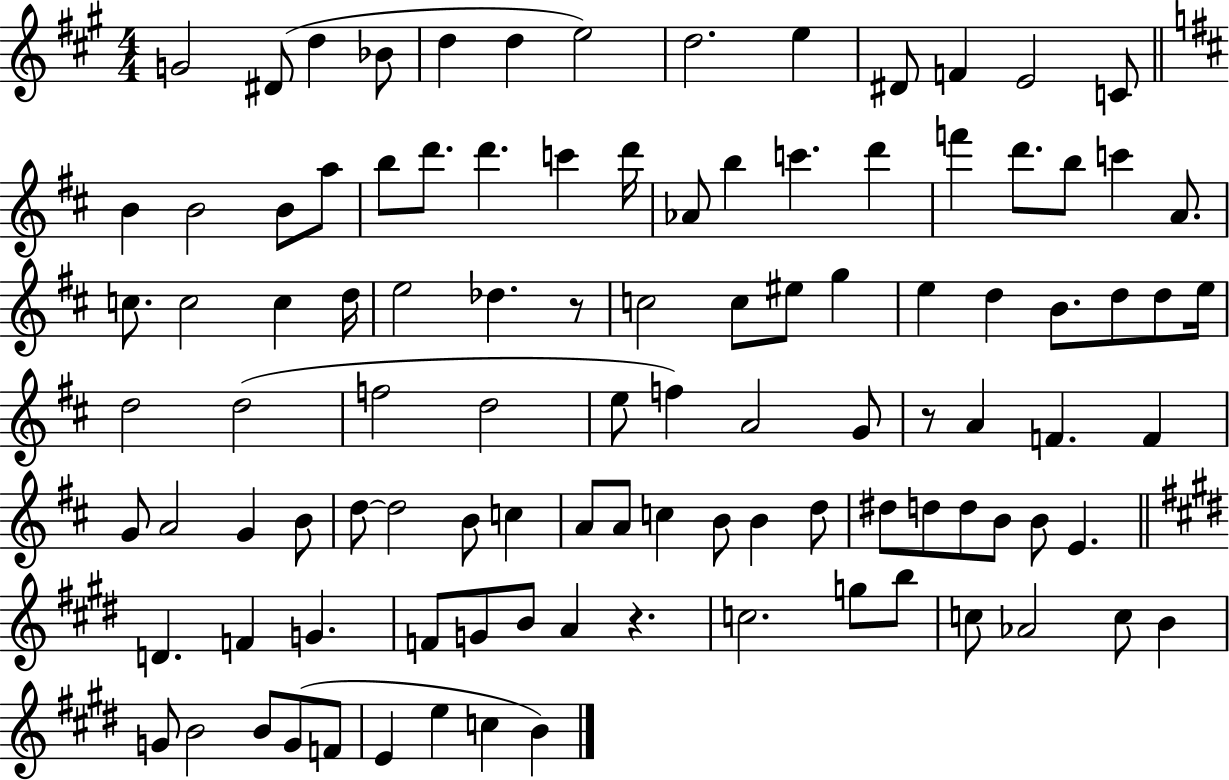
G4/h D#4/e D5/q Bb4/e D5/q D5/q E5/h D5/h. E5/q D#4/e F4/q E4/h C4/e B4/q B4/h B4/e A5/e B5/e D6/e. D6/q. C6/q D6/s Ab4/e B5/q C6/q. D6/q F6/q D6/e. B5/e C6/q A4/e. C5/e. C5/h C5/q D5/s E5/h Db5/q. R/e C5/h C5/e E#5/e G5/q E5/q D5/q B4/e. D5/e D5/e E5/s D5/h D5/h F5/h D5/h E5/e F5/q A4/h G4/e R/e A4/q F4/q. F4/q G4/e A4/h G4/q B4/e D5/e D5/h B4/e C5/q A4/e A4/e C5/q B4/e B4/q D5/e D#5/e D5/e D5/e B4/e B4/e E4/q. D4/q. F4/q G4/q. F4/e G4/e B4/e A4/q R/q. C5/h. G5/e B5/e C5/e Ab4/h C5/e B4/q G4/e B4/h B4/e G4/e F4/e E4/q E5/q C5/q B4/q